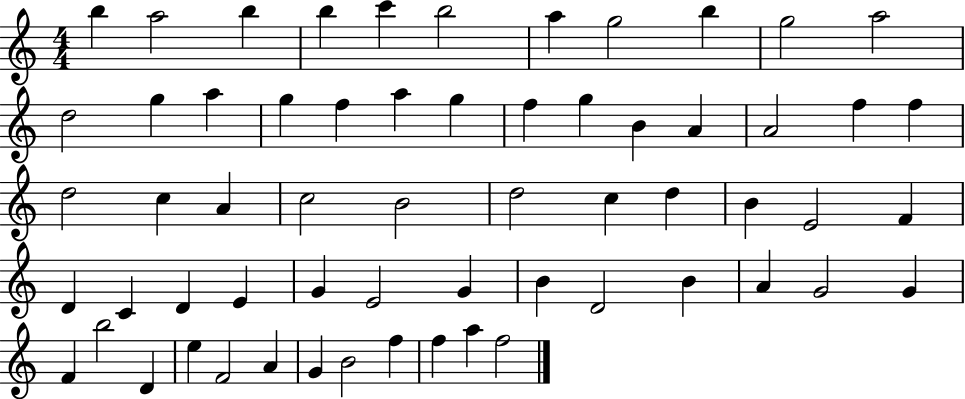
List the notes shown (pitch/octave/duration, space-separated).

B5/q A5/h B5/q B5/q C6/q B5/h A5/q G5/h B5/q G5/h A5/h D5/h G5/q A5/q G5/q F5/q A5/q G5/q F5/q G5/q B4/q A4/q A4/h F5/q F5/q D5/h C5/q A4/q C5/h B4/h D5/h C5/q D5/q B4/q E4/h F4/q D4/q C4/q D4/q E4/q G4/q E4/h G4/q B4/q D4/h B4/q A4/q G4/h G4/q F4/q B5/h D4/q E5/q F4/h A4/q G4/q B4/h F5/q F5/q A5/q F5/h